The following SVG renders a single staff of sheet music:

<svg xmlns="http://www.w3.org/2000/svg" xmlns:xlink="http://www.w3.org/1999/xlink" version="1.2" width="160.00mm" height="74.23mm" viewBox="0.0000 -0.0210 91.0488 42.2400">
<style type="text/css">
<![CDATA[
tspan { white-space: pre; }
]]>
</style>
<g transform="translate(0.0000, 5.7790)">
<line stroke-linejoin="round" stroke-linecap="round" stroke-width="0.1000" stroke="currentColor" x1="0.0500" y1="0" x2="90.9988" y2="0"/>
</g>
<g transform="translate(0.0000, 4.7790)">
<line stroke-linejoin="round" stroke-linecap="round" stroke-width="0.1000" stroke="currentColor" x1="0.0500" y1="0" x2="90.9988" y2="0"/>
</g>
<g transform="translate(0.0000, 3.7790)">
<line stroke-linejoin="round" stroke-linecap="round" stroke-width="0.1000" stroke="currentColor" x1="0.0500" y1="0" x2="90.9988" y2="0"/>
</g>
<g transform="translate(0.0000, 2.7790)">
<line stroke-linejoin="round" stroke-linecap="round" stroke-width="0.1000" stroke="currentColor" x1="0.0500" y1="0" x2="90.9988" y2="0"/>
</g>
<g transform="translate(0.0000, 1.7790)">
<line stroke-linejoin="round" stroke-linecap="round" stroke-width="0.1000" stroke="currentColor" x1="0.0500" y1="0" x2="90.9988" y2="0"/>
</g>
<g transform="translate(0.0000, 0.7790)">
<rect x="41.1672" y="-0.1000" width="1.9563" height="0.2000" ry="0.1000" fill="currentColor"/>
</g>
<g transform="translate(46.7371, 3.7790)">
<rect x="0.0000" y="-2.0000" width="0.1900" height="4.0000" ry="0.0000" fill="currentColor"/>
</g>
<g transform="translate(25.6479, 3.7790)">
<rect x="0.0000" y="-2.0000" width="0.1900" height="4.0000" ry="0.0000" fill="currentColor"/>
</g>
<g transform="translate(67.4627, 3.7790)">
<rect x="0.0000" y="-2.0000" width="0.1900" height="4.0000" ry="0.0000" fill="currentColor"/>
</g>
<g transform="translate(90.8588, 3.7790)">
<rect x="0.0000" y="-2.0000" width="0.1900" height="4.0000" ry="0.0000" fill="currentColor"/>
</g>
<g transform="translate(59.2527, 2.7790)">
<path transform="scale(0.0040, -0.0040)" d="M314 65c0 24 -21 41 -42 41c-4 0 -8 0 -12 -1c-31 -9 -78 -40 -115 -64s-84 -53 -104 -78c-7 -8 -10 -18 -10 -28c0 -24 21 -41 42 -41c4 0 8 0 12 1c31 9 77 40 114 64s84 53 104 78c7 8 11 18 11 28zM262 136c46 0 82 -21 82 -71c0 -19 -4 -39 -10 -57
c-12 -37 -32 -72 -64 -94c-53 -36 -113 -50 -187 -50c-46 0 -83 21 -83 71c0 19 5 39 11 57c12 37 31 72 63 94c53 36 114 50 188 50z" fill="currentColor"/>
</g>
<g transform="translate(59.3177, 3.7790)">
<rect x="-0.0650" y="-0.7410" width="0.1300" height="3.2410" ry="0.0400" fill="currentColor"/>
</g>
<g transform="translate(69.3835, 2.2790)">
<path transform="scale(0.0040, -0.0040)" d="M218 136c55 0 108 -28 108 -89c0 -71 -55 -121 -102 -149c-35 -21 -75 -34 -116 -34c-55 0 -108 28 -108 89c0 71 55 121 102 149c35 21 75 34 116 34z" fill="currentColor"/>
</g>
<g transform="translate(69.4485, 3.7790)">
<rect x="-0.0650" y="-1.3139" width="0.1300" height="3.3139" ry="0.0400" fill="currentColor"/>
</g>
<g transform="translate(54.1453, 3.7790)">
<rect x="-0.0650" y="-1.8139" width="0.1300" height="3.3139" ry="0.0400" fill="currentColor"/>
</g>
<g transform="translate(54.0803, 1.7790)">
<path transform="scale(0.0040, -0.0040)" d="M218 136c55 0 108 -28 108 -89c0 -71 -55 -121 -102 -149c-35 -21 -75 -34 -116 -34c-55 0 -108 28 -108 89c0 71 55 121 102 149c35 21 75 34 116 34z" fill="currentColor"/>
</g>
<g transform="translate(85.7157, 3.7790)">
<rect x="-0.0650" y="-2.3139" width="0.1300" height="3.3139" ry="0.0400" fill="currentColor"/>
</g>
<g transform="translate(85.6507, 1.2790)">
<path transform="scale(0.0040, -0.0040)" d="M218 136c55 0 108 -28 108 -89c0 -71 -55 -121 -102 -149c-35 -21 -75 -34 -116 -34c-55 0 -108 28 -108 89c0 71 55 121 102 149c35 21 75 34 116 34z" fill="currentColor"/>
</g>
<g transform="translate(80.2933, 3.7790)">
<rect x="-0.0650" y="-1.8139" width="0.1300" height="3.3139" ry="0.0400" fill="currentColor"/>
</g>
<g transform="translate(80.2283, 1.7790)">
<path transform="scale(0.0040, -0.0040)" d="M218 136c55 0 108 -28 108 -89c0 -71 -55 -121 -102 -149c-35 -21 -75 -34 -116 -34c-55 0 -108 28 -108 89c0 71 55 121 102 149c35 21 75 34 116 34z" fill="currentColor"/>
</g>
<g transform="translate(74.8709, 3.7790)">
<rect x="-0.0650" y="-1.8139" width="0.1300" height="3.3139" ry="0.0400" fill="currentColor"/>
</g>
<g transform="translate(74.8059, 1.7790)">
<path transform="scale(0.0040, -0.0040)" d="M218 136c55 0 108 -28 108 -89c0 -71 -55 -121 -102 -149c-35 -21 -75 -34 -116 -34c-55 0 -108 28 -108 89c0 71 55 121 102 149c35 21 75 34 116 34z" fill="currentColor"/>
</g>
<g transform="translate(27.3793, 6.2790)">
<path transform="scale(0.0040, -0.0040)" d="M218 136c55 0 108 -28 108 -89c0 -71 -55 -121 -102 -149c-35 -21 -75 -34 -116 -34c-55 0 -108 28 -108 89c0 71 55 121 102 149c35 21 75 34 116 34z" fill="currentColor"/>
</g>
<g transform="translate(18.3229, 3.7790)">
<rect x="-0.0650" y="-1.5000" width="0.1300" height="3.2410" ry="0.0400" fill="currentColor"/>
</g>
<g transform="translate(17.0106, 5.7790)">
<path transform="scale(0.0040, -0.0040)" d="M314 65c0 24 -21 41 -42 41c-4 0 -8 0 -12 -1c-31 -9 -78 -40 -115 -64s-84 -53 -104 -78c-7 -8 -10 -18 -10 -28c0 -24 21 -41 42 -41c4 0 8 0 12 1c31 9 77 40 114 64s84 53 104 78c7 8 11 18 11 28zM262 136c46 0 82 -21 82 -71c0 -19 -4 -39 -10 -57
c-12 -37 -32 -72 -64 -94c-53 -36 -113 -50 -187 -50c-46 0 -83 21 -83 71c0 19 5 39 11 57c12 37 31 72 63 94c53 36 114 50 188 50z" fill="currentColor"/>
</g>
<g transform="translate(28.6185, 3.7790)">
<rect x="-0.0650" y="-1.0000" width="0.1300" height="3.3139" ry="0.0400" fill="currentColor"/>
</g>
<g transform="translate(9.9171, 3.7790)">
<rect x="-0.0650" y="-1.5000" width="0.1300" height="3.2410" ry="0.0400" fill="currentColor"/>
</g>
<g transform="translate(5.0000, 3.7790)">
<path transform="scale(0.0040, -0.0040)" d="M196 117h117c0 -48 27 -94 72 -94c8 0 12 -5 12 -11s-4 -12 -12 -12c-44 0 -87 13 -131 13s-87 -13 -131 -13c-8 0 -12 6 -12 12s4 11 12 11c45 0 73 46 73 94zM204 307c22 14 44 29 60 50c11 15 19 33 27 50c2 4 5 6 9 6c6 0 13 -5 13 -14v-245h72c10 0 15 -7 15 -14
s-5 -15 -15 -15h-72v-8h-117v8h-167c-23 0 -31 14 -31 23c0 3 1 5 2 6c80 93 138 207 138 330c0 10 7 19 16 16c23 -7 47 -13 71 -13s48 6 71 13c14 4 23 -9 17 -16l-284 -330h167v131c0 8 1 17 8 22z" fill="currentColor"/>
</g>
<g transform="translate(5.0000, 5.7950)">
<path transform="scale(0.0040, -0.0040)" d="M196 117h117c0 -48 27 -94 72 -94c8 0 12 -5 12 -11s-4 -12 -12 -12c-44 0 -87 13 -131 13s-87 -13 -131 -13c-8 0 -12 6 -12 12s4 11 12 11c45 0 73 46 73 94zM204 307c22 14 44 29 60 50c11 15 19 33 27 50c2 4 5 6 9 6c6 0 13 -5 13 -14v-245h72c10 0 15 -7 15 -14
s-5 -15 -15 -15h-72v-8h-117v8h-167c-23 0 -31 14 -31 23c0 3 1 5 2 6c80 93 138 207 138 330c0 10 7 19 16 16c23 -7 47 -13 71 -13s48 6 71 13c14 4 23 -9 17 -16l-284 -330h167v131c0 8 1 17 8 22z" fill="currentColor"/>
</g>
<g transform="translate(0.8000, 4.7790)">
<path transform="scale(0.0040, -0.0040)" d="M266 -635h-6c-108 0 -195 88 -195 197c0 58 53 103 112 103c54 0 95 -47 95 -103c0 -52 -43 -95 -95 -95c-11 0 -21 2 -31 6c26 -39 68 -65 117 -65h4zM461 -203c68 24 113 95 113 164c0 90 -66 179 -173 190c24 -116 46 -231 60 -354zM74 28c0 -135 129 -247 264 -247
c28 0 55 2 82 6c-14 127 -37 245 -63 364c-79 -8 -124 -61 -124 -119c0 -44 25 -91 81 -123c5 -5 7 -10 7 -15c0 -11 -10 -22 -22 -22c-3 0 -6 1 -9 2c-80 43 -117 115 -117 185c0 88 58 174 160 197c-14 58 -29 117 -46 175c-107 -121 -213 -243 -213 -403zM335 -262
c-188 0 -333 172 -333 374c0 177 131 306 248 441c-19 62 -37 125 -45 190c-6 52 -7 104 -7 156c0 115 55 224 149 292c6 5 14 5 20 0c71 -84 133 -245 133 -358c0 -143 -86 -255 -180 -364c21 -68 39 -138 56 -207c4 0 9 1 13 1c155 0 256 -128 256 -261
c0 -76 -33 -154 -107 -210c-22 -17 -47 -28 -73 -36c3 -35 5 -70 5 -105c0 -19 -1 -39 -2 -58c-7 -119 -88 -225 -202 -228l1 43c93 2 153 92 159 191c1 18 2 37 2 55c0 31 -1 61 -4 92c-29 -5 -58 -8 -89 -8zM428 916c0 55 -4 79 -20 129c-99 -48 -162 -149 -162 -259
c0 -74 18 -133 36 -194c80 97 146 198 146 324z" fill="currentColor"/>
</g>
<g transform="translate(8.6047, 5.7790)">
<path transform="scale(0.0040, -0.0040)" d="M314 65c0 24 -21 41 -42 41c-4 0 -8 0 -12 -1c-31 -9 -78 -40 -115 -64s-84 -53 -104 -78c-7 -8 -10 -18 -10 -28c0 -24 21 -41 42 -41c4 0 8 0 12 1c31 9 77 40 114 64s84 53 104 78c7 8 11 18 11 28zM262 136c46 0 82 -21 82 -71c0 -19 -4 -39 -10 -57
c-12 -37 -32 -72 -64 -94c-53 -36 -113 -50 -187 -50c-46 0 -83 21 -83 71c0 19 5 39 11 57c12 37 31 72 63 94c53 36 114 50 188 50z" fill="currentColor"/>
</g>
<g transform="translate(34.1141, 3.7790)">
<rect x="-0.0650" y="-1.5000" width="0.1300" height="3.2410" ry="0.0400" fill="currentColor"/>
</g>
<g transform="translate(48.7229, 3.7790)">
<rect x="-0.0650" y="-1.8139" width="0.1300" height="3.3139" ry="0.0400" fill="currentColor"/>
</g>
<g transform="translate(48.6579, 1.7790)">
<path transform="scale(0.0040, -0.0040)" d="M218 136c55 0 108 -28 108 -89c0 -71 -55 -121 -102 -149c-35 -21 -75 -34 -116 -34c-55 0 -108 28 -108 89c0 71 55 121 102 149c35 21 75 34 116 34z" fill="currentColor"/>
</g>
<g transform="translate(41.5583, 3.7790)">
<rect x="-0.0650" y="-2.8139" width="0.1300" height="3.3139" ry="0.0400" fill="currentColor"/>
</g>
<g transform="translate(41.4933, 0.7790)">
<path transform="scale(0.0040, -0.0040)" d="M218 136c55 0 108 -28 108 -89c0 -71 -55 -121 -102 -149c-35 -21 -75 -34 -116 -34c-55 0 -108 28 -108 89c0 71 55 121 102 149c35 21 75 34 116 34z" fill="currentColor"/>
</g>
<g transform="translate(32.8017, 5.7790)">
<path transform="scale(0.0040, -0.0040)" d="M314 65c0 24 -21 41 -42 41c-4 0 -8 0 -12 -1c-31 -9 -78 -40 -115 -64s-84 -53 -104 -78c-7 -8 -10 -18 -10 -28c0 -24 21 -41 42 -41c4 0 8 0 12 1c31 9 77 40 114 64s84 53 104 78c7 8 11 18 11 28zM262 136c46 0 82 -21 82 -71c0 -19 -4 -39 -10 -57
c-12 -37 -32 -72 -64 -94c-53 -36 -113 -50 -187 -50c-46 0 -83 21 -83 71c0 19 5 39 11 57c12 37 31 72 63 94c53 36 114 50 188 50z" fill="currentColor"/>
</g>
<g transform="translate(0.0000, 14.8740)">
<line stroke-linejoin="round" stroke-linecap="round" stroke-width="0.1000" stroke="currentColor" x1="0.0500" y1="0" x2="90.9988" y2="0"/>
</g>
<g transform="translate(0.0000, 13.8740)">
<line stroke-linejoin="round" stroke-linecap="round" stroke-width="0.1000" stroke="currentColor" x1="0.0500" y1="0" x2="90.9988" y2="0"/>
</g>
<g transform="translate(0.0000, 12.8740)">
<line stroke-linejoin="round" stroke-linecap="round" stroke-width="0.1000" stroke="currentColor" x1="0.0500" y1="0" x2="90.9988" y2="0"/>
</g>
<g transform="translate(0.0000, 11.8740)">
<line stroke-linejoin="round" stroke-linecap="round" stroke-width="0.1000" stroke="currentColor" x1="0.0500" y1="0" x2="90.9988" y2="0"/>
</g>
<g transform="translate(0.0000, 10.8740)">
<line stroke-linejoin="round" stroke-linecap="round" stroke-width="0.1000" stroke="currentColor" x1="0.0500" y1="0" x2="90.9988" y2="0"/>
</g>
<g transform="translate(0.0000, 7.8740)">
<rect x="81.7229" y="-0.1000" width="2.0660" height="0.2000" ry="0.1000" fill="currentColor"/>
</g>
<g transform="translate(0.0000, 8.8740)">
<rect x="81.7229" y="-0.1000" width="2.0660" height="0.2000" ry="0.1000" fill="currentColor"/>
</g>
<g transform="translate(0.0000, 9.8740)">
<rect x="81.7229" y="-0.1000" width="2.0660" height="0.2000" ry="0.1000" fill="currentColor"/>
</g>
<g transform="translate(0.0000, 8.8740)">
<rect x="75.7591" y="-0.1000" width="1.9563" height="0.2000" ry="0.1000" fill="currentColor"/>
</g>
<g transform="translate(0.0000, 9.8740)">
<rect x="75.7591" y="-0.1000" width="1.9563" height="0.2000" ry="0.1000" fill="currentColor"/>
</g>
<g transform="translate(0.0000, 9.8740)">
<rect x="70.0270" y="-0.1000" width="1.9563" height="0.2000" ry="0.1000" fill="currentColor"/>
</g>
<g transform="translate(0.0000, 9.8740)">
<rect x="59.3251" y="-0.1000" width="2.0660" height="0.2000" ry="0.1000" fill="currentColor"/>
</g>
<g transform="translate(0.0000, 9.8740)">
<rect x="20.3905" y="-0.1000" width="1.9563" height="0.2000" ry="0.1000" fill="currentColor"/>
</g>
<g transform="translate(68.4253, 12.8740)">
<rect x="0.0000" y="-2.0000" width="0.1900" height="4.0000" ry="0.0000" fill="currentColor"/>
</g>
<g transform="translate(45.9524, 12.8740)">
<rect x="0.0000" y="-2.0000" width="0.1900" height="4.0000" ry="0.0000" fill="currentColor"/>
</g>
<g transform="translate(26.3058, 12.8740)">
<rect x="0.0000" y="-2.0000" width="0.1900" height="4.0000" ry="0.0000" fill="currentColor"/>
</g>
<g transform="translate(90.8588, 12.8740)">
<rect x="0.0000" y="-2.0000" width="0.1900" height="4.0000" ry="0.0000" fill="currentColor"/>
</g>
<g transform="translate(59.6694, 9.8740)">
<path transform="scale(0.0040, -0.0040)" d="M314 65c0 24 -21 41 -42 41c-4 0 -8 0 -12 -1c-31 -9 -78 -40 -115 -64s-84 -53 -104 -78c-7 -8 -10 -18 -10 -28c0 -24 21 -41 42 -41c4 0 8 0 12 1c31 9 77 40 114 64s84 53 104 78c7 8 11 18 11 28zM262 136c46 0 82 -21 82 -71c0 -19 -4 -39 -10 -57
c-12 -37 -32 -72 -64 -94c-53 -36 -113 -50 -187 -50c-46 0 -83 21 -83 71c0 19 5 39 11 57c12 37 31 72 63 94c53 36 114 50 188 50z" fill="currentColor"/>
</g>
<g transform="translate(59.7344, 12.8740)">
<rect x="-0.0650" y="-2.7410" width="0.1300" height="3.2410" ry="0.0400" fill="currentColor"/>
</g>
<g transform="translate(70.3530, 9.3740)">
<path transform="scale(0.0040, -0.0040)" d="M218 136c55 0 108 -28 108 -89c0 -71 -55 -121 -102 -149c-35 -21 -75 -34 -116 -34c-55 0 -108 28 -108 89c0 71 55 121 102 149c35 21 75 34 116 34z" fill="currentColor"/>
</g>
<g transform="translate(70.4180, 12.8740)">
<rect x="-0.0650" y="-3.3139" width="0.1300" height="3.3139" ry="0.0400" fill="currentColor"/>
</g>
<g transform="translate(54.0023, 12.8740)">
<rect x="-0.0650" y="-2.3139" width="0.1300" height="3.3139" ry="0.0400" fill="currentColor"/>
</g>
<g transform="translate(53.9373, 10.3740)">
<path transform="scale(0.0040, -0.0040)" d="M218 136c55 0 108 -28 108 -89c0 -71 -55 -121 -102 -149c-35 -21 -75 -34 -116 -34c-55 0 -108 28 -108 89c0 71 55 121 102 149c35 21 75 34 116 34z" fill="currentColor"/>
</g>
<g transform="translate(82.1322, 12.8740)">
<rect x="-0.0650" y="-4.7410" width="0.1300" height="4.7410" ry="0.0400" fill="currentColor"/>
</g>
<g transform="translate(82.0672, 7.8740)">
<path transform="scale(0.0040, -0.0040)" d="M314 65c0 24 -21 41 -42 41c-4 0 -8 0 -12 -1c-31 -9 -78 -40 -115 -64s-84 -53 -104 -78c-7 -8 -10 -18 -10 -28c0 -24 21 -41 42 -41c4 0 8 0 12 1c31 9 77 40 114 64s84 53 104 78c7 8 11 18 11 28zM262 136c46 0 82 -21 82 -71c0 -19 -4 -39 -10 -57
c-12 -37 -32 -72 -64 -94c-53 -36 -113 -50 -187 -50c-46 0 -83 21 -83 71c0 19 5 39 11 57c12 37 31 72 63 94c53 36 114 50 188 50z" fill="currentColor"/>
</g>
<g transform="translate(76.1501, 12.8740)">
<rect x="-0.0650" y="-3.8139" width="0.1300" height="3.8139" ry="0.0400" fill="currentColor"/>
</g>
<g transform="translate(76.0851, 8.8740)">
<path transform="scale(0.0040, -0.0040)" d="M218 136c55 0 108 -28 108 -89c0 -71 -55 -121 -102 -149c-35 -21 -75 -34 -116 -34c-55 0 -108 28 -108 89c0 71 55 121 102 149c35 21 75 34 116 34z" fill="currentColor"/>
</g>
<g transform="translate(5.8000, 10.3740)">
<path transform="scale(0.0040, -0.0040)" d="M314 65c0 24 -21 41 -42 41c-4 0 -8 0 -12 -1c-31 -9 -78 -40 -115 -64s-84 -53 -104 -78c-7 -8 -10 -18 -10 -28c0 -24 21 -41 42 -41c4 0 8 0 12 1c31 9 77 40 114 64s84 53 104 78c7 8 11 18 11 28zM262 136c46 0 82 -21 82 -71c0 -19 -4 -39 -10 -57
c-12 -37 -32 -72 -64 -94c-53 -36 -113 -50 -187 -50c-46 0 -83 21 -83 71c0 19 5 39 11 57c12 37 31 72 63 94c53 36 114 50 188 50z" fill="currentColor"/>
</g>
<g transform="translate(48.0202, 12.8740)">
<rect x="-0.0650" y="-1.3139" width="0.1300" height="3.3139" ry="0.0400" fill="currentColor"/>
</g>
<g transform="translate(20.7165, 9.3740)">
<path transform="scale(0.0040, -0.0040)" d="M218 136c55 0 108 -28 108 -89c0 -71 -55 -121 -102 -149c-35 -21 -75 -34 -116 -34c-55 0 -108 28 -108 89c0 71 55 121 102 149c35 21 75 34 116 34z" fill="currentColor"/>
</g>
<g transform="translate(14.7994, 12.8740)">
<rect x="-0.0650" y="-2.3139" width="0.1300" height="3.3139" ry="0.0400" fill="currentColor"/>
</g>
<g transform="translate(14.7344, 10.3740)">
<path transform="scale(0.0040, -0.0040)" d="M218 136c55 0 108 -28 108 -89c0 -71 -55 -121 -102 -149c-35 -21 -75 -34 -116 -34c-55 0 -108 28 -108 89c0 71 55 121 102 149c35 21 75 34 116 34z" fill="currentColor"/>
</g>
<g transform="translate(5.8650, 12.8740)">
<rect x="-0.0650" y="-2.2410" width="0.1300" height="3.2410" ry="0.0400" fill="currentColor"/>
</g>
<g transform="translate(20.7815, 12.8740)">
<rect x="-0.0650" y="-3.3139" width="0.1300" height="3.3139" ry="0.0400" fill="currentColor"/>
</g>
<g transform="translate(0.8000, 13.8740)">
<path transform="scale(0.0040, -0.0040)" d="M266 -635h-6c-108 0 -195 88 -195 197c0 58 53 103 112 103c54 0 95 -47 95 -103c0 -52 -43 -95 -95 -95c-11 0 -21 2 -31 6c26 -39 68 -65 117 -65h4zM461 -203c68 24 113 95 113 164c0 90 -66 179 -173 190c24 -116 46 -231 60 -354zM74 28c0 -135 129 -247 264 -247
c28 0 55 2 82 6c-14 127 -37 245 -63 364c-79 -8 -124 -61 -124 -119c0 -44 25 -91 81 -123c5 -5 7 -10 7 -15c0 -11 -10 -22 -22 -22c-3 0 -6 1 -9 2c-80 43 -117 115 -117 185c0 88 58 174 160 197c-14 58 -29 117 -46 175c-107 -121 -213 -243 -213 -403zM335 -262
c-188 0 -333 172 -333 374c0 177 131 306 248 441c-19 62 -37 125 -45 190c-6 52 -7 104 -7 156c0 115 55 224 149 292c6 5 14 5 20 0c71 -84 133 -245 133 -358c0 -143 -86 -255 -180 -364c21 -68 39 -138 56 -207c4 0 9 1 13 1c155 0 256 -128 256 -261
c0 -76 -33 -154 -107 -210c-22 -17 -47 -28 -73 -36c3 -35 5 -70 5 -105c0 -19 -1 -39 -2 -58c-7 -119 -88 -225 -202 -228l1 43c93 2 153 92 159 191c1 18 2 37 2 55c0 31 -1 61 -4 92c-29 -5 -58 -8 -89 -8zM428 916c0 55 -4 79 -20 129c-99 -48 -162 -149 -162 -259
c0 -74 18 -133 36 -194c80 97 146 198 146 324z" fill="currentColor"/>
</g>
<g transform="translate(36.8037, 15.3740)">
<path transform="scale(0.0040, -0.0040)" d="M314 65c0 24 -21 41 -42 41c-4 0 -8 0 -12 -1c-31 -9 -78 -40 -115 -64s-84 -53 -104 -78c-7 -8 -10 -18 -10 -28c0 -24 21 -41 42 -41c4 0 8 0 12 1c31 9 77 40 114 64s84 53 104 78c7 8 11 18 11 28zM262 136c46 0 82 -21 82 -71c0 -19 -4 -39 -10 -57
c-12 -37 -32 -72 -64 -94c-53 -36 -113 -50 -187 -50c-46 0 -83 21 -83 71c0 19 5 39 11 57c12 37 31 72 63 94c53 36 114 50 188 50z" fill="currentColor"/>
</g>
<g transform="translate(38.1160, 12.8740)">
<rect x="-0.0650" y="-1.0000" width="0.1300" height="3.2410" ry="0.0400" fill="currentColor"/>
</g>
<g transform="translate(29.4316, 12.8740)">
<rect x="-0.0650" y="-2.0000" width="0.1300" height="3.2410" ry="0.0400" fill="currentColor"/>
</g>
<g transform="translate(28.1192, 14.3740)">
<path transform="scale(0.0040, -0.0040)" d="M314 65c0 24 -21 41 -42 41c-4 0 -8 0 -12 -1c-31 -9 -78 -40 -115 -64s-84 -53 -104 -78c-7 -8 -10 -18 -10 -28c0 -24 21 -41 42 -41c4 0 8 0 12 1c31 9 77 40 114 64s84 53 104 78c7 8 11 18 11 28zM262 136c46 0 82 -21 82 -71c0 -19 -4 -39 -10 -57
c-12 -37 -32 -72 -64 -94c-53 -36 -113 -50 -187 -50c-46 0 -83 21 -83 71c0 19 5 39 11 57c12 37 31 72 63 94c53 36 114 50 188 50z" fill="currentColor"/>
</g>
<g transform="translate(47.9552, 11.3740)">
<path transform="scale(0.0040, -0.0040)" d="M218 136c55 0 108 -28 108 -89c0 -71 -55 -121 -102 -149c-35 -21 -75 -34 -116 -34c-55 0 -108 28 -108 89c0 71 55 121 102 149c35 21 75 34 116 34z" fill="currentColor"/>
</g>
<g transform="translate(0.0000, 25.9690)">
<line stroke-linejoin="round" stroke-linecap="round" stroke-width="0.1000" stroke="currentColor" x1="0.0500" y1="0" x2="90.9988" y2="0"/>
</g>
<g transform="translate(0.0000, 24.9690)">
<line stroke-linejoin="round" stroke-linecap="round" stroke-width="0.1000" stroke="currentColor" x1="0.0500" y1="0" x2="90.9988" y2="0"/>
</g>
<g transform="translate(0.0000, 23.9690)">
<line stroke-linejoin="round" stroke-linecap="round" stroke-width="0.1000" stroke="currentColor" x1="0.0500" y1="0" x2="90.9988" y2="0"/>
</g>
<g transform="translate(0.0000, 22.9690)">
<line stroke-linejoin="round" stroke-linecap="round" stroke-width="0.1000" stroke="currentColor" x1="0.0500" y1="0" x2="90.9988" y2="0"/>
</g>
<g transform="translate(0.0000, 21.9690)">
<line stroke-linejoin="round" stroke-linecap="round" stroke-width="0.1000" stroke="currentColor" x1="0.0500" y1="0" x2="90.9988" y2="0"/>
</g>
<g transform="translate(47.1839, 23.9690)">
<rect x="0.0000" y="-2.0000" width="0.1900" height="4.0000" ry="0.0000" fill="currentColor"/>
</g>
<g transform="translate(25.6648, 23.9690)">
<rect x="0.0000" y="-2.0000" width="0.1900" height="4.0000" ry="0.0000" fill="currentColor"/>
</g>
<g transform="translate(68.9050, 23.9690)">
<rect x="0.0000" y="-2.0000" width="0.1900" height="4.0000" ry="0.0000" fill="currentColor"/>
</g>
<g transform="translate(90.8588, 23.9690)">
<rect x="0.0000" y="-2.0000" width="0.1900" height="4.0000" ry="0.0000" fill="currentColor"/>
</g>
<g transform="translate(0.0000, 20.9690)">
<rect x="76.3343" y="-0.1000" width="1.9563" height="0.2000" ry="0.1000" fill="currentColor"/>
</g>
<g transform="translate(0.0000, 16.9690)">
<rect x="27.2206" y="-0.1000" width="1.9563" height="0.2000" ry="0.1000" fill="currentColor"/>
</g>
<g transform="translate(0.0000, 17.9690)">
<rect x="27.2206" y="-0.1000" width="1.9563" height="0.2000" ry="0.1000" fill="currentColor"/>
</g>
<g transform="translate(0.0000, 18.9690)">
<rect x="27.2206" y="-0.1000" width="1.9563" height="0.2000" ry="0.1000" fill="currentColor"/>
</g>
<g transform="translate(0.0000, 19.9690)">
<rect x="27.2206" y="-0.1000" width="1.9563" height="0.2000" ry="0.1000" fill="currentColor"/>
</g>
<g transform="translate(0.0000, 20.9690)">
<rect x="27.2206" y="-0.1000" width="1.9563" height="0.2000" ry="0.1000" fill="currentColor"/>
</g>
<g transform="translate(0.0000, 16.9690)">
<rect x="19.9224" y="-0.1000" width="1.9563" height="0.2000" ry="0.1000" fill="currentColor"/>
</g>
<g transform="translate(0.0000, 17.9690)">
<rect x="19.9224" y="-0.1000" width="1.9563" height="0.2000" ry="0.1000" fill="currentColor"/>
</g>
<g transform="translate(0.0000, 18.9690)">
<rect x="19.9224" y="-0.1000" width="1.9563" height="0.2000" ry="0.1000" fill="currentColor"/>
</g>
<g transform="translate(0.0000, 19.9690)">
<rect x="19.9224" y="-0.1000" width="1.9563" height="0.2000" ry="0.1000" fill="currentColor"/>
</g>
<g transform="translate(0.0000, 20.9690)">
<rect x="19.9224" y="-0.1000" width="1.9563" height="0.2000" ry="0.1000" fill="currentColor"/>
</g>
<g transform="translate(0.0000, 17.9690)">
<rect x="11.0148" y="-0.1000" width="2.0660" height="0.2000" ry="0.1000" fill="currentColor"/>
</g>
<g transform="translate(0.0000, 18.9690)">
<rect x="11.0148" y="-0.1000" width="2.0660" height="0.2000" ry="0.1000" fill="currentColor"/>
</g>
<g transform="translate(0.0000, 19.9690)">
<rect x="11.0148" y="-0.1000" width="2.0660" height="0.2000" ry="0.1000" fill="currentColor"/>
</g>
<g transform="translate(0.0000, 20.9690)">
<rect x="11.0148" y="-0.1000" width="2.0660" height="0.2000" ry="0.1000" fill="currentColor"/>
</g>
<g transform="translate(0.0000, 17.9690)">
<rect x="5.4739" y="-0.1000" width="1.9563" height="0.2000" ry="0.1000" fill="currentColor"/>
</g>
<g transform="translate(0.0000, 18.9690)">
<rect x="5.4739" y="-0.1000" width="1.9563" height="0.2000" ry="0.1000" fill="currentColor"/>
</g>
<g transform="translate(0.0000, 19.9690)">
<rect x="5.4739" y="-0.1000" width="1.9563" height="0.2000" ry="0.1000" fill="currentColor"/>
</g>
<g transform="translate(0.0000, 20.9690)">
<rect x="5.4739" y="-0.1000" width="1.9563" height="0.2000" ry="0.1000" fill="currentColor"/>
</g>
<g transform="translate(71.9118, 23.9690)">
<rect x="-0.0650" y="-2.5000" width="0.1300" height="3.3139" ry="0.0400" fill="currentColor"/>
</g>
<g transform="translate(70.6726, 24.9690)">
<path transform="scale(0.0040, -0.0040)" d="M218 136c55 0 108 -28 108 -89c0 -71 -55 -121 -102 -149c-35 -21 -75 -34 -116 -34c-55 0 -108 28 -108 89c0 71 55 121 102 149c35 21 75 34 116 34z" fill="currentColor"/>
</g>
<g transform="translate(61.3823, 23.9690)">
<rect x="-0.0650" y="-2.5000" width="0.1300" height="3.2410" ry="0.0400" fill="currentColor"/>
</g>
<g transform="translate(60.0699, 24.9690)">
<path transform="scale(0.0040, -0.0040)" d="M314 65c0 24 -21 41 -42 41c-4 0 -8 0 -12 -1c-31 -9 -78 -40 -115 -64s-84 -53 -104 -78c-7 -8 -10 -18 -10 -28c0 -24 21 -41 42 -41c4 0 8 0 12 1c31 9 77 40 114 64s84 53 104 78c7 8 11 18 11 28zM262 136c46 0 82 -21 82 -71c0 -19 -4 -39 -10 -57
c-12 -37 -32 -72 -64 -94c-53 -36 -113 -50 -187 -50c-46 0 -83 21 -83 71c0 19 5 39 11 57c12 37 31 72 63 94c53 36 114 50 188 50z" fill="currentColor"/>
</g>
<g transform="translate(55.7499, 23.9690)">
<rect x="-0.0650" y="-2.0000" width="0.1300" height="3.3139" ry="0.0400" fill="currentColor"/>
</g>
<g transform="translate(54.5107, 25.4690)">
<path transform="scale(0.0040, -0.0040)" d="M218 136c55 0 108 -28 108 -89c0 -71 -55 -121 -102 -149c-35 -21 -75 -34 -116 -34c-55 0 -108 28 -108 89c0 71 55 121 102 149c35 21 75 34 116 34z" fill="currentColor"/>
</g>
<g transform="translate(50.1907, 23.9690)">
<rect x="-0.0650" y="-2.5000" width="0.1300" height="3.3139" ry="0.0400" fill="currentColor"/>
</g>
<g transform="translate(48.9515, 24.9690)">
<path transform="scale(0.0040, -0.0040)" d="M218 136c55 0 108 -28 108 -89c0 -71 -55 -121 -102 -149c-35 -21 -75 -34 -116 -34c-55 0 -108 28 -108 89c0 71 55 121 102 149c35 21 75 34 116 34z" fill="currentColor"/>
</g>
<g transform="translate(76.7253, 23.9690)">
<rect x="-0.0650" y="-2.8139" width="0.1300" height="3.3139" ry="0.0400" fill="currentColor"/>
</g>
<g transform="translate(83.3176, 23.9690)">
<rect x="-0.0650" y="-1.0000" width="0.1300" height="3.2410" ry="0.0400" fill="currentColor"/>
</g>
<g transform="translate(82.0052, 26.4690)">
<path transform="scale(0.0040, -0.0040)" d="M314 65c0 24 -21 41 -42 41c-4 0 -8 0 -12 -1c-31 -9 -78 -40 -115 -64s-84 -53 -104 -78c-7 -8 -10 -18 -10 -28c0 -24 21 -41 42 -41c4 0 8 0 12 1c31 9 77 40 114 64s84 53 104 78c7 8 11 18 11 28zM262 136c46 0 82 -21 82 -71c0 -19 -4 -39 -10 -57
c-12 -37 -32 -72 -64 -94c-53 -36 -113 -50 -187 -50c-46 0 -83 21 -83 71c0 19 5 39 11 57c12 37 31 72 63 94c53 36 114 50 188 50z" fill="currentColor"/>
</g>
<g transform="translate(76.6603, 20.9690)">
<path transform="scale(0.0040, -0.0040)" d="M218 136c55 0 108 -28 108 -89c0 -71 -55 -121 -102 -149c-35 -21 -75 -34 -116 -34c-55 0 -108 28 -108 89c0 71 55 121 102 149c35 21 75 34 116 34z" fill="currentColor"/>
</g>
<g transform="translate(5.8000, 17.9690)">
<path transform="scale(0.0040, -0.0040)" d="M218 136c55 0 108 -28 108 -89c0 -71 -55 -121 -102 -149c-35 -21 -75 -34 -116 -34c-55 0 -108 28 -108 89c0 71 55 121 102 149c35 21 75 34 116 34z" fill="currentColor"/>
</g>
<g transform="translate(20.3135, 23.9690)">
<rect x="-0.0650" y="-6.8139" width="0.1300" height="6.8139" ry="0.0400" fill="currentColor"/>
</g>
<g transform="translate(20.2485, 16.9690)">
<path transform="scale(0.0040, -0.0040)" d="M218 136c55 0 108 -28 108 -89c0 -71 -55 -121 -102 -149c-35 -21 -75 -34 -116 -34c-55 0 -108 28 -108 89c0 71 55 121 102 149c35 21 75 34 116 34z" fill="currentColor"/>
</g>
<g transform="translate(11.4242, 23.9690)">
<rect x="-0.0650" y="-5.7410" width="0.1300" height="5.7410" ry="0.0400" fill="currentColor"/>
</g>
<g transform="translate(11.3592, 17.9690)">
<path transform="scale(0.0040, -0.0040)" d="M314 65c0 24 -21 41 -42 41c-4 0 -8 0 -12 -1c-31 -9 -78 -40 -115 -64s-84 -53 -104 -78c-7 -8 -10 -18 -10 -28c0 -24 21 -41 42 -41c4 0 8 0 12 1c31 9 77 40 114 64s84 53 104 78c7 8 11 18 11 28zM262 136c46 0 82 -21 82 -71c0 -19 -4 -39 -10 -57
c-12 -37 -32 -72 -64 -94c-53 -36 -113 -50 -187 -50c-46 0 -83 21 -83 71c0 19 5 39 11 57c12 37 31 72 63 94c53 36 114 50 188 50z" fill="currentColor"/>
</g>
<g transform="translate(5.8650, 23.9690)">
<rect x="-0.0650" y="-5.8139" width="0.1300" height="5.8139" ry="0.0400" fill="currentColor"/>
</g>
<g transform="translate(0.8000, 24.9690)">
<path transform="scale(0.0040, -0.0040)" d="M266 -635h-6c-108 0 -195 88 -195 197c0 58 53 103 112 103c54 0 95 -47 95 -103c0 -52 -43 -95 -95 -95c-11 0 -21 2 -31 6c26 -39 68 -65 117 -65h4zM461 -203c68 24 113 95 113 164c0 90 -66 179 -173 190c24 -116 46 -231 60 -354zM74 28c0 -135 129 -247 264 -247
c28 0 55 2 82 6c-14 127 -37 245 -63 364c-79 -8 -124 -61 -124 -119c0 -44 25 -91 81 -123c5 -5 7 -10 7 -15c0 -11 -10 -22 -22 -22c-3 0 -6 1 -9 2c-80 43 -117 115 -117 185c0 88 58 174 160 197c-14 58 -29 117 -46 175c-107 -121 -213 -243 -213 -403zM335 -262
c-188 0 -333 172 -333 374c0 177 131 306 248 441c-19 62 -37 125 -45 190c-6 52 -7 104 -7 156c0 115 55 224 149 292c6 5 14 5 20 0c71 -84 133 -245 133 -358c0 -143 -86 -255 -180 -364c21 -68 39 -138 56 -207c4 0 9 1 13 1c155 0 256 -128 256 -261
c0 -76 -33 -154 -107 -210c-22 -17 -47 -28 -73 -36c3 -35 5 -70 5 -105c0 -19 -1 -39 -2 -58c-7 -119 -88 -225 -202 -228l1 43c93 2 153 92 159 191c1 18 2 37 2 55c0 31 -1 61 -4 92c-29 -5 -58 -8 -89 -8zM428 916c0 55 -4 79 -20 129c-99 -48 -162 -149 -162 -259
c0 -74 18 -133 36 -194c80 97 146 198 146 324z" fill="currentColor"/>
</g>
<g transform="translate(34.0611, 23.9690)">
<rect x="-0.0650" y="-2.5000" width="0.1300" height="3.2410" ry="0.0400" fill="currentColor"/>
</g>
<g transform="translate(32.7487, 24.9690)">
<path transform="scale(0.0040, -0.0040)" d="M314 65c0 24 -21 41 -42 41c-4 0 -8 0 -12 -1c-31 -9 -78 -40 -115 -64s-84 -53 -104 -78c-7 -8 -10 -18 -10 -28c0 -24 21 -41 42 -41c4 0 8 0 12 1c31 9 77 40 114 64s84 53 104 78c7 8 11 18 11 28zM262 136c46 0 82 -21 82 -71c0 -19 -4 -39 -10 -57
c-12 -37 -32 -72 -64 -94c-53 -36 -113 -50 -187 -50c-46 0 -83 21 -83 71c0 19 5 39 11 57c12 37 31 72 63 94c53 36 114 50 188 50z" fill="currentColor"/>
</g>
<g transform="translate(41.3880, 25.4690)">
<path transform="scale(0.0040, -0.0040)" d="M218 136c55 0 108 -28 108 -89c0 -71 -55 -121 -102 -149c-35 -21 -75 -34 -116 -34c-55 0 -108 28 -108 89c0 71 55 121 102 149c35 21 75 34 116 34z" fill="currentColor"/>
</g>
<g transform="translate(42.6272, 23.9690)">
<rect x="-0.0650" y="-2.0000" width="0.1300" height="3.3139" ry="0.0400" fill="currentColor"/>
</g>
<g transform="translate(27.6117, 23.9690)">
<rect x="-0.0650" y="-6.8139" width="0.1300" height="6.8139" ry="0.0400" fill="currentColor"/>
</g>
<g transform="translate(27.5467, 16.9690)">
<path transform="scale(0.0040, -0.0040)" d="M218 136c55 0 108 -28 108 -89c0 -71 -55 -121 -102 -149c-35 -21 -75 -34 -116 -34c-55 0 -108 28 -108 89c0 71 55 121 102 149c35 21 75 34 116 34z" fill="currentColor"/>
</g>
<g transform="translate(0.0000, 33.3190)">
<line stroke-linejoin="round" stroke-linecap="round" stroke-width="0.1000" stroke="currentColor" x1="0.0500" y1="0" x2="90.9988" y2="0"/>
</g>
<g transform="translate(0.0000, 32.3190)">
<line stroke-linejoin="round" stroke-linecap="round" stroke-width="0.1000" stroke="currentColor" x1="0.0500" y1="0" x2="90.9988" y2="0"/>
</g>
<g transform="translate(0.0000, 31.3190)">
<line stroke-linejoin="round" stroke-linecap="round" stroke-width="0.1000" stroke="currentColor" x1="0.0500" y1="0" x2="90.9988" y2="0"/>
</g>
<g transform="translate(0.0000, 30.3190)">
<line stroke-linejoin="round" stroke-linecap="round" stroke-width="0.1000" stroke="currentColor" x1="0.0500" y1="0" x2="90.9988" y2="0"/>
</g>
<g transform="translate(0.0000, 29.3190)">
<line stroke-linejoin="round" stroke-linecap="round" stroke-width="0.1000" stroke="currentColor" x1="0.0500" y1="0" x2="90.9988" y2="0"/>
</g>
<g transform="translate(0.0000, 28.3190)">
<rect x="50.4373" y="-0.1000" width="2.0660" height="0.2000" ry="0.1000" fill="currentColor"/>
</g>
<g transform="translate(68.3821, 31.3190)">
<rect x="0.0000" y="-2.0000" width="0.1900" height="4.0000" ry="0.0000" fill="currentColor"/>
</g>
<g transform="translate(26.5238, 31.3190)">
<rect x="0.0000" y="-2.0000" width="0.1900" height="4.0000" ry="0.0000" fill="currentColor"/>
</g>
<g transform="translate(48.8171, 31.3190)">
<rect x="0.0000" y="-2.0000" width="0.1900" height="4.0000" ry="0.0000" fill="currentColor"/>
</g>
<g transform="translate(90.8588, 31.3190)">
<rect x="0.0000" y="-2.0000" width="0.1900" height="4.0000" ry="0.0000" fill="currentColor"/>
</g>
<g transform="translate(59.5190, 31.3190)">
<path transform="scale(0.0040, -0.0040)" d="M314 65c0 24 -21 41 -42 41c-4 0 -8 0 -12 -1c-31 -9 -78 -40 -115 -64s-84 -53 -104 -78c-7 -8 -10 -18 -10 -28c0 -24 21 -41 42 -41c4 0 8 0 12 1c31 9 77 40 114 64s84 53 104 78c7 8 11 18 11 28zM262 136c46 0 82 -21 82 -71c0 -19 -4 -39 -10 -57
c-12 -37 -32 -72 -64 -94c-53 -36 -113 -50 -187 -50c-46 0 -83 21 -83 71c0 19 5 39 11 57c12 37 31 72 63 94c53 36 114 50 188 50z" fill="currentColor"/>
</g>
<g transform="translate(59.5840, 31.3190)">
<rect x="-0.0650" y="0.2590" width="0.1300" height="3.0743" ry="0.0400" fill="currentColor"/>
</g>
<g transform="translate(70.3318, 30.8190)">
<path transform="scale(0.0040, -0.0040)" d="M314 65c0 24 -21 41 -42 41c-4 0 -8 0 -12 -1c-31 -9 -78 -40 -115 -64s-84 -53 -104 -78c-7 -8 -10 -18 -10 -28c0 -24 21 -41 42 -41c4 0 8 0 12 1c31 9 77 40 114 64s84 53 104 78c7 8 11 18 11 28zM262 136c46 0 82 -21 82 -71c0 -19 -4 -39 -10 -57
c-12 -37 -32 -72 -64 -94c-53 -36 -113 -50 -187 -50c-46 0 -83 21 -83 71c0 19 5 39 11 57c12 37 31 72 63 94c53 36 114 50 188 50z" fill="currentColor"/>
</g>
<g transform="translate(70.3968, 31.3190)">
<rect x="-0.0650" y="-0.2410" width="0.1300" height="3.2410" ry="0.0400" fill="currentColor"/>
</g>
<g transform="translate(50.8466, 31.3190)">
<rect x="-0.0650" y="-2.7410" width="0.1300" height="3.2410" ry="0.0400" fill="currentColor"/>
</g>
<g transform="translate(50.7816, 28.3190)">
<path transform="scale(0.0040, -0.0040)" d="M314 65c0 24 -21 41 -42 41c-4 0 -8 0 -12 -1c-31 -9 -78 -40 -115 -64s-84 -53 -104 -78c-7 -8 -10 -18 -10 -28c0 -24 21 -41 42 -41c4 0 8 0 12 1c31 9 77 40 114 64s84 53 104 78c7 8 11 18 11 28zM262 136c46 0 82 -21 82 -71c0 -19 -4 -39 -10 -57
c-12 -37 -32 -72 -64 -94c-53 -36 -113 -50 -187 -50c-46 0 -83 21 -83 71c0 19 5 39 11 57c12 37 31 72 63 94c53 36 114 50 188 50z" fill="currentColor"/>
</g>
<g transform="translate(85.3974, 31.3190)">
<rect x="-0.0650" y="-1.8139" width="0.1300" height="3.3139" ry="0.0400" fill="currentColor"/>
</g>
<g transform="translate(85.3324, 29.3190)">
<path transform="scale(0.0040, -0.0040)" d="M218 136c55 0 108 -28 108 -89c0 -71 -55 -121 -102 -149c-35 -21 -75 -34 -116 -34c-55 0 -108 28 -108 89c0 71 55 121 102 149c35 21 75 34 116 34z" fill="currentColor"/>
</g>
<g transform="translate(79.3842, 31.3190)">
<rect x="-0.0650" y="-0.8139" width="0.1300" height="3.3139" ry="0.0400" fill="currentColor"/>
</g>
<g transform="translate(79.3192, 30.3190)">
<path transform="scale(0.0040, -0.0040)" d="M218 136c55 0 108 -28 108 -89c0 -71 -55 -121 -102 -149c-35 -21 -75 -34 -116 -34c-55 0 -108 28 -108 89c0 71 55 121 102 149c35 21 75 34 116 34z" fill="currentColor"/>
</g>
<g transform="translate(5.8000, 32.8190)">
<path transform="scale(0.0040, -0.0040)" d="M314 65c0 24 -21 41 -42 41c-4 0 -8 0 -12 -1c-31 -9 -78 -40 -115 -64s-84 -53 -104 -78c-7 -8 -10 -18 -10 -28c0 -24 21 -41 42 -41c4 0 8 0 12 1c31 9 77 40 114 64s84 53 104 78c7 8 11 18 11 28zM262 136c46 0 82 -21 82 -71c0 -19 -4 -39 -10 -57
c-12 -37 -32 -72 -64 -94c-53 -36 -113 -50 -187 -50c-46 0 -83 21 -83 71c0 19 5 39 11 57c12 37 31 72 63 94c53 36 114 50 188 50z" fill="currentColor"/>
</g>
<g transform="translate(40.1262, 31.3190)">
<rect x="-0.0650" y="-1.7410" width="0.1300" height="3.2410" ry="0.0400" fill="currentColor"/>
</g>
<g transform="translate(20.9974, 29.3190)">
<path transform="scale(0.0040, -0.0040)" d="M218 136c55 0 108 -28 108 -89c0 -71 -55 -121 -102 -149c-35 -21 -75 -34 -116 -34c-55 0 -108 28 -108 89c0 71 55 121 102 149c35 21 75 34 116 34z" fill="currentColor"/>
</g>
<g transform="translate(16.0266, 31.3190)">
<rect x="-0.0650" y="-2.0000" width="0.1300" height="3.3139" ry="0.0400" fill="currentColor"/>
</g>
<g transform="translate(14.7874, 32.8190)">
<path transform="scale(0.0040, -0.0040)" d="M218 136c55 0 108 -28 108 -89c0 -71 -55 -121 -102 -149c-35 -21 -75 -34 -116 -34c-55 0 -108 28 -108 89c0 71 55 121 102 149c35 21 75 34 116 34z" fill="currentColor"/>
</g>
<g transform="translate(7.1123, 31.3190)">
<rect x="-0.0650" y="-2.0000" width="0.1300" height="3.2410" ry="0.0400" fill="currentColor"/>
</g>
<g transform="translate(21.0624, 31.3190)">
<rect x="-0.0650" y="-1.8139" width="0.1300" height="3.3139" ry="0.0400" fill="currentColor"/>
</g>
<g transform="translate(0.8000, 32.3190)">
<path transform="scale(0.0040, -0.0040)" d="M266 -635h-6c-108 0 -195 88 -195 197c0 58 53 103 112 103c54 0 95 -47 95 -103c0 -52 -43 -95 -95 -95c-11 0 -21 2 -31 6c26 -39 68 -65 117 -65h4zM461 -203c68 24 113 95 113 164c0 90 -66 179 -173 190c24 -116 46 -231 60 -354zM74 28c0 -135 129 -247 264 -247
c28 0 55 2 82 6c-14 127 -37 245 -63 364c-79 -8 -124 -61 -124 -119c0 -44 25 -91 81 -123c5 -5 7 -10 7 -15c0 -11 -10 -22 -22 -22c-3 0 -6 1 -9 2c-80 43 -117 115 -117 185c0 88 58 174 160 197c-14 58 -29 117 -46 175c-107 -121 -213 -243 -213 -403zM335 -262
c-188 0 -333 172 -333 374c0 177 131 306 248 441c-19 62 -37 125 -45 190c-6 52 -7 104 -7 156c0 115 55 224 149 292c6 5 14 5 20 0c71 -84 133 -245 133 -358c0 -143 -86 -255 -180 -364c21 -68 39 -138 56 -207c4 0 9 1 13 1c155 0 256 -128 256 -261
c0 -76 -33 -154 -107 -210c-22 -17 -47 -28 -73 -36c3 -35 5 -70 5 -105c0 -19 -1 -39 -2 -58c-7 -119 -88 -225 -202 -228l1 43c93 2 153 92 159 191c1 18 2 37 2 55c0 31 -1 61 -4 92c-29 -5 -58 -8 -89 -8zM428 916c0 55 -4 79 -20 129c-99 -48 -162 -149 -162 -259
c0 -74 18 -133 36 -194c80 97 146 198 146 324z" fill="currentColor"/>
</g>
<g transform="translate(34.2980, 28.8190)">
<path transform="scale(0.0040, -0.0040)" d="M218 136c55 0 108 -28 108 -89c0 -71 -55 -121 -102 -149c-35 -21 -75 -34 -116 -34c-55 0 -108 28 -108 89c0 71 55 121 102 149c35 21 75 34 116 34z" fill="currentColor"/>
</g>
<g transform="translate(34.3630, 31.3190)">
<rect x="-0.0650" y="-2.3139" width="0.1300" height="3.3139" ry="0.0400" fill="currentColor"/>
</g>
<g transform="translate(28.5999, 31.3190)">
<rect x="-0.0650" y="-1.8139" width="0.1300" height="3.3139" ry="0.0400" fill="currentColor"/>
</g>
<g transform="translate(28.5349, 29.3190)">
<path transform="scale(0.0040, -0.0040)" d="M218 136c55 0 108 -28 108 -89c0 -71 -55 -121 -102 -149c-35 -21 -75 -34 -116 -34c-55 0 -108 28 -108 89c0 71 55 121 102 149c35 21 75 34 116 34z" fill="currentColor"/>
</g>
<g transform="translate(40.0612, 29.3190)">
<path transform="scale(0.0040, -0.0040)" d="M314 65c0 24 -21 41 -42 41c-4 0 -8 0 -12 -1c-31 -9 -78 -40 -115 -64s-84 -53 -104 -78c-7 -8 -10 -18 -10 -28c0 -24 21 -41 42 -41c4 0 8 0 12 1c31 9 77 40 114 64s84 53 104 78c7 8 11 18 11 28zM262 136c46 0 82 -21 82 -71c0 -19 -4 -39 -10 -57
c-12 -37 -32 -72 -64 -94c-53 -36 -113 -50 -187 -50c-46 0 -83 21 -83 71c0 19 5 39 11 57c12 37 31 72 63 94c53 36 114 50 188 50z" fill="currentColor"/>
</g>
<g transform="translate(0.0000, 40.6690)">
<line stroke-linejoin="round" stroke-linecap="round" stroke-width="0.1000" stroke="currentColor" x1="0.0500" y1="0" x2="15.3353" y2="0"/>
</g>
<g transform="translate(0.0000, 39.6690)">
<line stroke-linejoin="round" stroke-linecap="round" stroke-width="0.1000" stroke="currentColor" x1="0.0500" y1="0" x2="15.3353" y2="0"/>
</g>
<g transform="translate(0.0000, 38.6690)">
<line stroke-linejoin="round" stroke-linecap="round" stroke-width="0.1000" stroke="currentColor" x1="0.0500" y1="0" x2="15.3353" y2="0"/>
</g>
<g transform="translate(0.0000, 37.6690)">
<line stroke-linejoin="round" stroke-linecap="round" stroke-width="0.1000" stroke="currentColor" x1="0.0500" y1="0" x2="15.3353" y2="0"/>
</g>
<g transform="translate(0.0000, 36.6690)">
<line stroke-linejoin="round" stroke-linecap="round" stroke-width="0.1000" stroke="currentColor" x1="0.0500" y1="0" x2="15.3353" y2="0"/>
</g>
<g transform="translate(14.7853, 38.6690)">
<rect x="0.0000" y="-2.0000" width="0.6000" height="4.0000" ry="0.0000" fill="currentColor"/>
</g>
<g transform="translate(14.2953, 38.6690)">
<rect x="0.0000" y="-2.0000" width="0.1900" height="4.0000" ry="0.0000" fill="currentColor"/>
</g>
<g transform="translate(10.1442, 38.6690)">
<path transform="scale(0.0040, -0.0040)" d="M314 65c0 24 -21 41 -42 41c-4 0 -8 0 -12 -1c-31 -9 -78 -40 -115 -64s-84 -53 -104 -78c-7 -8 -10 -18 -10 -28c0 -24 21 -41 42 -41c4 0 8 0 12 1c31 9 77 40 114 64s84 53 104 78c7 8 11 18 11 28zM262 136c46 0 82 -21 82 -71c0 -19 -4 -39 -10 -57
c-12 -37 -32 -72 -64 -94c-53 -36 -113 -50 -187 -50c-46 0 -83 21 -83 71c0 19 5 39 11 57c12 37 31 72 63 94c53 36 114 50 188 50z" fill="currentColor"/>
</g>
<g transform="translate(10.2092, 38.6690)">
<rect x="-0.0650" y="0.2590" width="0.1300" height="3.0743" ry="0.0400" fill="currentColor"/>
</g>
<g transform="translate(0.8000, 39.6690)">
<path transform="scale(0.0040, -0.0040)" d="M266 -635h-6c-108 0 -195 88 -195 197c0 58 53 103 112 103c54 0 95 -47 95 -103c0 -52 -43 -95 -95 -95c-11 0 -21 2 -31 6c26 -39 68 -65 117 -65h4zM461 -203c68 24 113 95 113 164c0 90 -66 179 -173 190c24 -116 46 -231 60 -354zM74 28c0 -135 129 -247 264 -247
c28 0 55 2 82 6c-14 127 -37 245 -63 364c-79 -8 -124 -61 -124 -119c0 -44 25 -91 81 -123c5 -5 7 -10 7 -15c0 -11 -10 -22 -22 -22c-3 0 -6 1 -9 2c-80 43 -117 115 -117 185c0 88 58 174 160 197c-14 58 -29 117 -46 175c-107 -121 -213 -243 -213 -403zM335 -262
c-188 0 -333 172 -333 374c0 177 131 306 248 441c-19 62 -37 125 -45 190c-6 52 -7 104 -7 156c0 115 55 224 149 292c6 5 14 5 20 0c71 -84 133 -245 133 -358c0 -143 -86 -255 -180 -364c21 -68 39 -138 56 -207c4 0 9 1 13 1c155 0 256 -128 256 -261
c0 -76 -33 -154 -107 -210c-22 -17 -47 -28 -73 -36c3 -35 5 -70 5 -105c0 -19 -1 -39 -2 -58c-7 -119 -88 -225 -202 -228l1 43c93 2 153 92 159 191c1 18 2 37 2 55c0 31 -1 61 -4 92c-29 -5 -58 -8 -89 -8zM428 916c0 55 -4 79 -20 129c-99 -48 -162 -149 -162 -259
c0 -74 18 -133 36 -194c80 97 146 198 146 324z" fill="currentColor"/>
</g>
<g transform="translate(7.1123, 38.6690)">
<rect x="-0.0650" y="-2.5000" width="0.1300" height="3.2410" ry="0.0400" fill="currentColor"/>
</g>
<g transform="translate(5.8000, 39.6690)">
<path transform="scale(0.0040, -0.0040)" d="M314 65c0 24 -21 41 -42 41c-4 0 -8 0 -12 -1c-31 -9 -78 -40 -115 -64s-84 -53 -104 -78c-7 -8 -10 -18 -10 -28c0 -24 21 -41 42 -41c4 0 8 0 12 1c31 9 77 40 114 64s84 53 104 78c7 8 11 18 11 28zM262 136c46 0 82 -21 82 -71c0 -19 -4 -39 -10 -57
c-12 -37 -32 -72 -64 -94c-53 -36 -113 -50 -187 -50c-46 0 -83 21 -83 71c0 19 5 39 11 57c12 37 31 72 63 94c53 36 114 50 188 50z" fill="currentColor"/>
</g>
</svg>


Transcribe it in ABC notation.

X:1
T:
M:4/4
L:1/8
K:C
E4 E4 | D2 E4 a2 | f2 f2 d4 | e2 f2 f2 g2 |
g4 g2 b2 | F4 D4 | e2 g2 a4 | b2 c'2 e'4 |
g'2 g'4 b'2 | b'2 G4 F2 | G2 F2 G4 | G2 a2 D4 |
F4 F2 f2 | f2 g2 f4 | a4 B4 | c4 d2 f2 |
G4 B4 |]